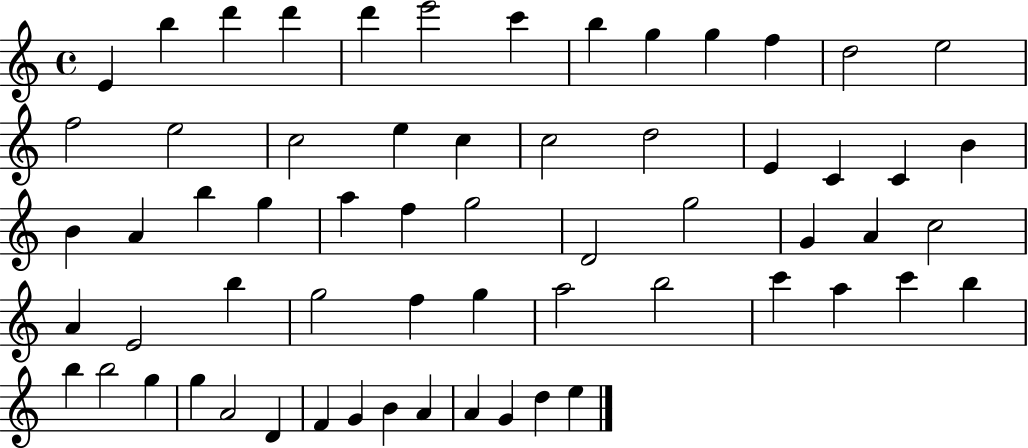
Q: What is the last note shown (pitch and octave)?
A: E5